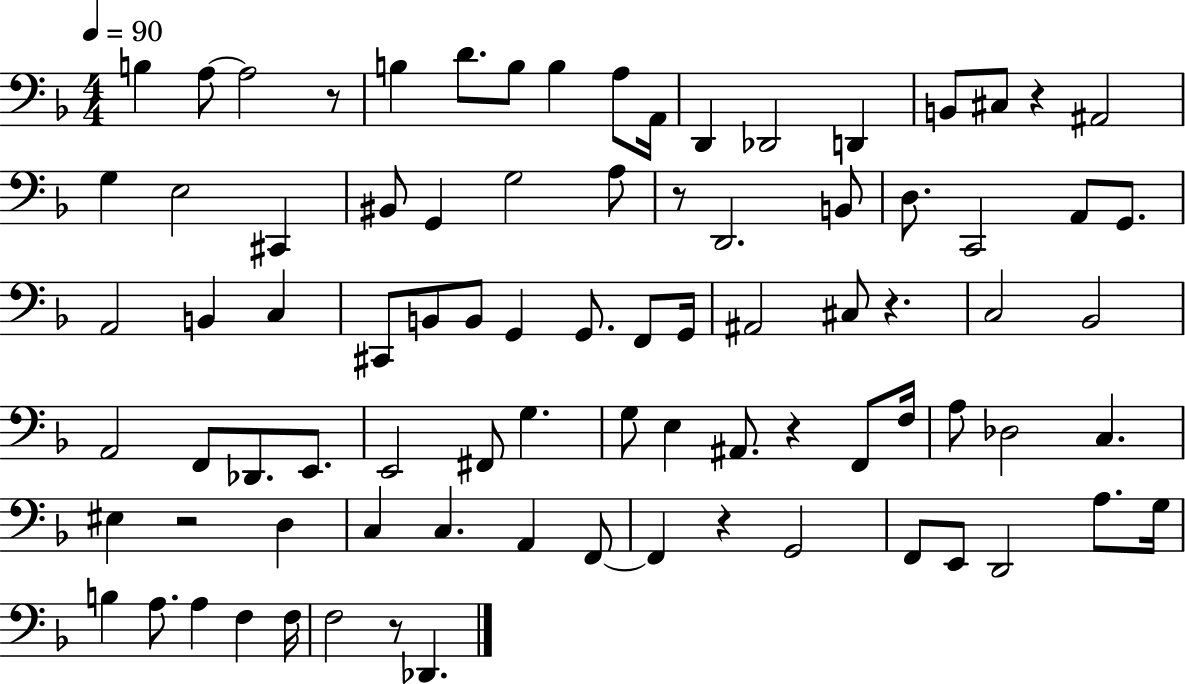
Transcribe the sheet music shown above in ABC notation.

X:1
T:
M:4/4
L:1/8
Q:1/4=90
K:F clef=bass
=B,2 A,- A,4 z | =B,2 D3/2 =B, =B,2 A, A,,/2 | D,,2 _D,,4 =D,,2 | =B,, ^C, z2 ^A,,4 |
G,2 E,4 ^C,,2 | ^B,, G,,2 G,4 A, | z D,,6 =B,, | D,3/2 C,,4 A,, G,,3/2 |
A,,4 =B,,2 C,2 | ^C,, =B,, =B,, G,,2 G,,3/2 F,, G,,/2 | ^A,,4 ^C, z3 | C,4 B,,4 |
A,,4 F,, _D,,3/2 E,,3/2 | E,,4 ^F,, G,3 | G, E,2 ^A,,3/2 z2 F,, F,/2 | A, _D,4 C,3 |
^E,2 z4 D,2 | C,2 C,3 A,,2 F,,- | F,,2 z2 G,,4 | F,, E,, D,,4 A,3/2 G,/2 |
=B,2 A,3/2 A,2 F,2 F,/2 | F,4 z _D,,3 |]